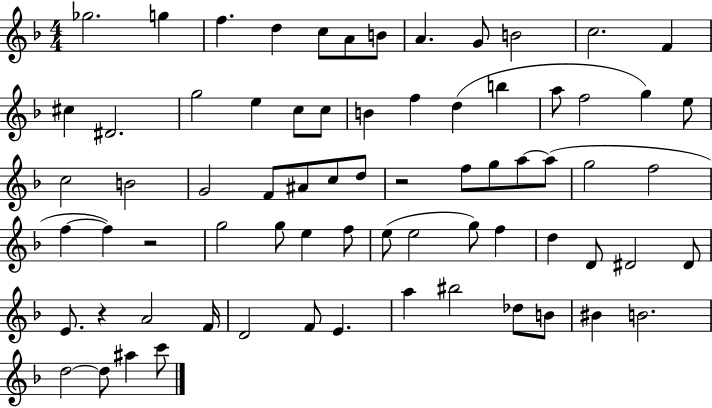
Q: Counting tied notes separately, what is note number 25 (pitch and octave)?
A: G5